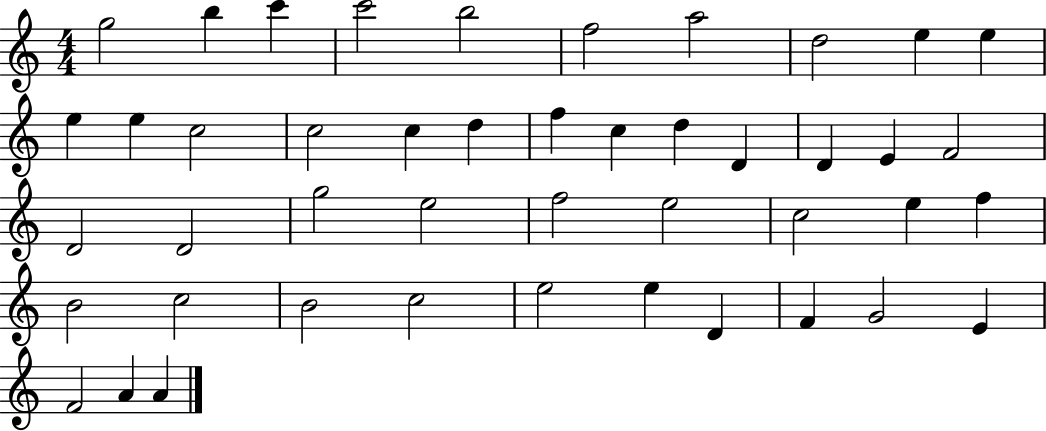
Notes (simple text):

G5/h B5/q C6/q C6/h B5/h F5/h A5/h D5/h E5/q E5/q E5/q E5/q C5/h C5/h C5/q D5/q F5/q C5/q D5/q D4/q D4/q E4/q F4/h D4/h D4/h G5/h E5/h F5/h E5/h C5/h E5/q F5/q B4/h C5/h B4/h C5/h E5/h E5/q D4/q F4/q G4/h E4/q F4/h A4/q A4/q